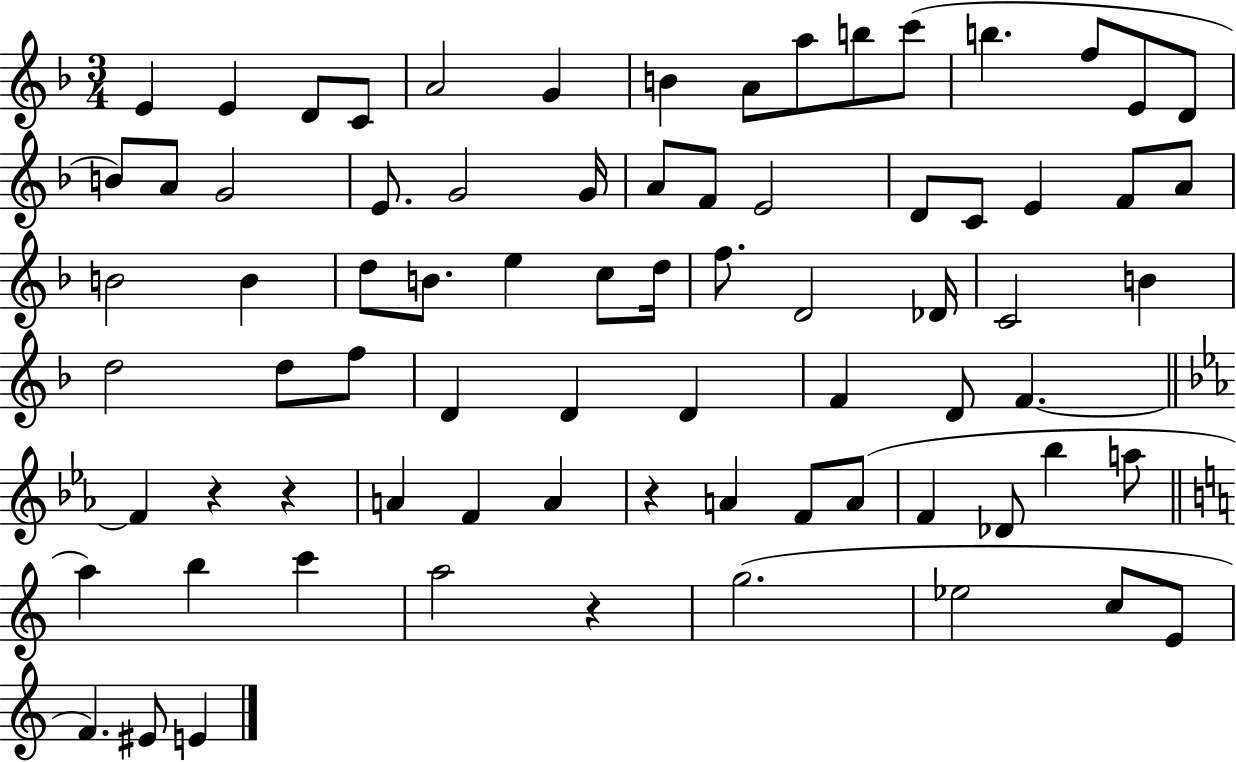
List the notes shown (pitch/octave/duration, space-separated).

E4/q E4/q D4/e C4/e A4/h G4/q B4/q A4/e A5/e B5/e C6/e B5/q. F5/e E4/e D4/e B4/e A4/e G4/h E4/e. G4/h G4/s A4/e F4/e E4/h D4/e C4/e E4/q F4/e A4/e B4/h B4/q D5/e B4/e. E5/q C5/e D5/s F5/e. D4/h Db4/s C4/h B4/q D5/h D5/e F5/e D4/q D4/q D4/q F4/q D4/e F4/q. F4/q R/q R/q A4/q F4/q A4/q R/q A4/q F4/e A4/e F4/q Db4/e Bb5/q A5/e A5/q B5/q C6/q A5/h R/q G5/h. Eb5/h C5/e E4/e F4/q. E#4/e E4/q